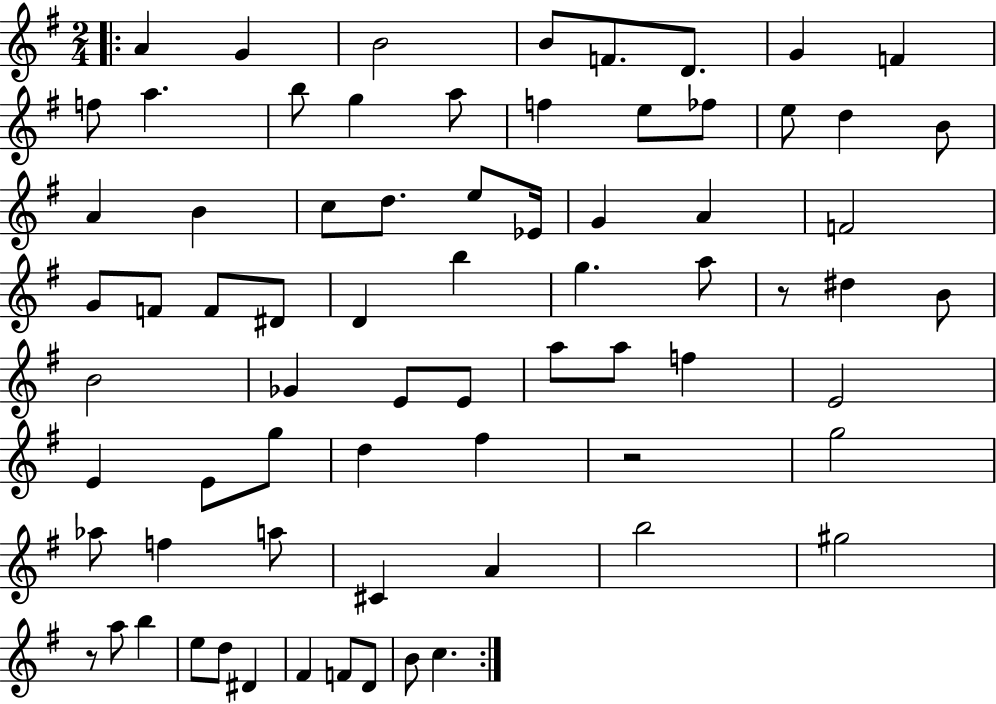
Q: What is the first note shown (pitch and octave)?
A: A4